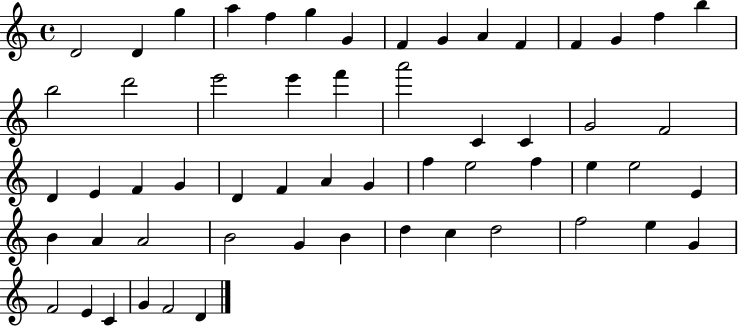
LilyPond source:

{
  \clef treble
  \time 4/4
  \defaultTimeSignature
  \key c \major
  d'2 d'4 g''4 | a''4 f''4 g''4 g'4 | f'4 g'4 a'4 f'4 | f'4 g'4 f''4 b''4 | \break b''2 d'''2 | e'''2 e'''4 f'''4 | a'''2 c'4 c'4 | g'2 f'2 | \break d'4 e'4 f'4 g'4 | d'4 f'4 a'4 g'4 | f''4 e''2 f''4 | e''4 e''2 e'4 | \break b'4 a'4 a'2 | b'2 g'4 b'4 | d''4 c''4 d''2 | f''2 e''4 g'4 | \break f'2 e'4 c'4 | g'4 f'2 d'4 | \bar "|."
}